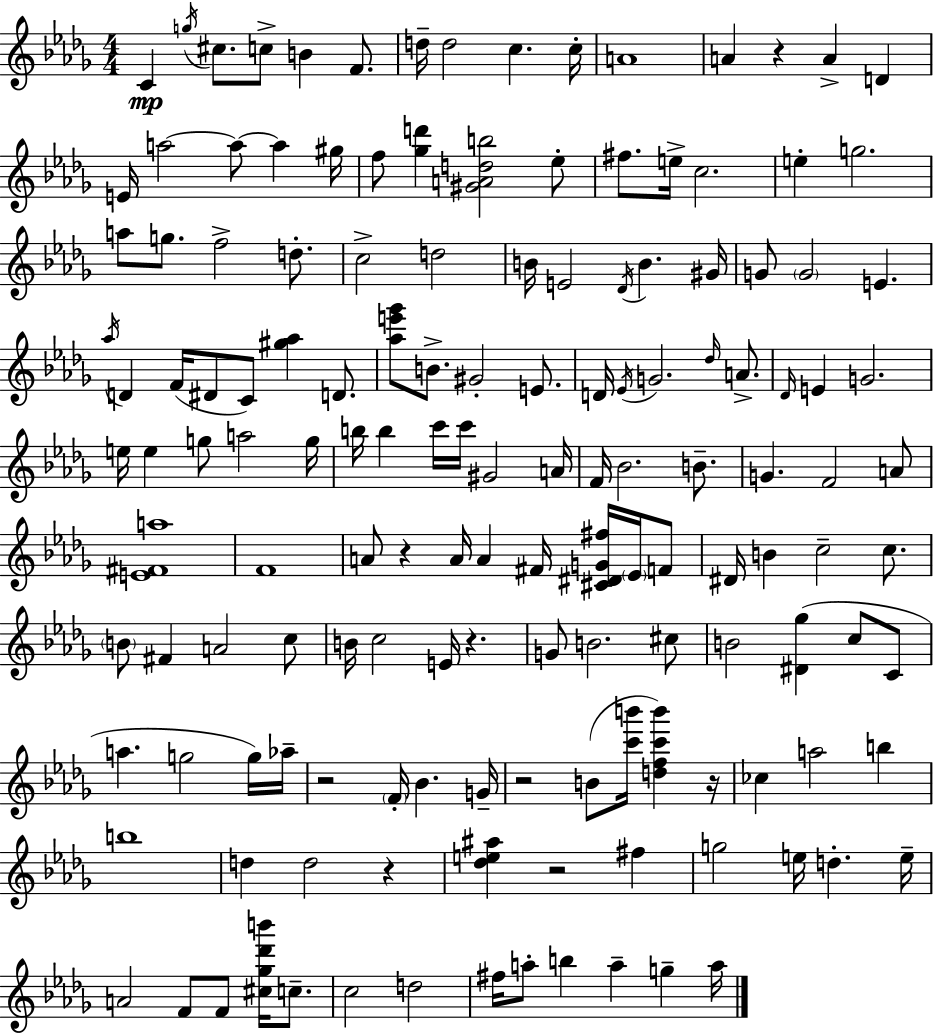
C4/q {G5/s} C#5/e. C5/e B4/q F4/e. D5/s D5/h C5/q. C5/s A4/w A4/q R/q A4/q D4/q E4/s A5/h A5/e A5/q G#5/s F5/e [Gb5,D6]/q [G#4,A4,D5,B5]/h Eb5/e F#5/e. E5/s C5/h. E5/q G5/h. A5/e G5/e. F5/h D5/e. C5/h D5/h B4/s E4/h {Db4/s} B4/q. G#4/s G4/e G4/h E4/q. {Ab5/s} D4/q F4/s D#4/e C4/e [G#5,Ab5]/q D4/e. [Ab5,E6,Gb6]/e B4/e. G#4/h E4/e. D4/s {Eb4/s} G4/h. {Db5/s} A4/e. {Db4/s} E4/q G4/h. E5/s E5/q G5/e A5/h G5/s B5/s B5/q C6/s C6/s G#4/h A4/s F4/s Bb4/h. B4/e. G4/q. F4/h A4/e [E4,F#4,A5]/w F4/w A4/e R/q A4/s A4/q F#4/s [C#4,D#4,G4,F#5]/s Eb4/s F4/e D#4/s B4/q C5/h C5/e. B4/e F#4/q A4/h C5/e B4/s C5/h E4/s R/q. G4/e B4/h. C#5/e B4/h [D#4,Gb5]/q C5/e C4/e A5/q. G5/h G5/s Ab5/s R/h F4/s Bb4/q. G4/s R/h B4/e [C6,B6]/s [D5,F5,C6,B6]/q R/s Cb5/q A5/h B5/q B5/w D5/q D5/h R/q [Db5,E5,A#5]/q R/h F#5/q G5/h E5/s D5/q. E5/s A4/h F4/e F4/e [C#5,Gb5,Db6,B6]/s C5/e. C5/h D5/h F#5/s A5/e B5/q A5/q G5/q A5/s